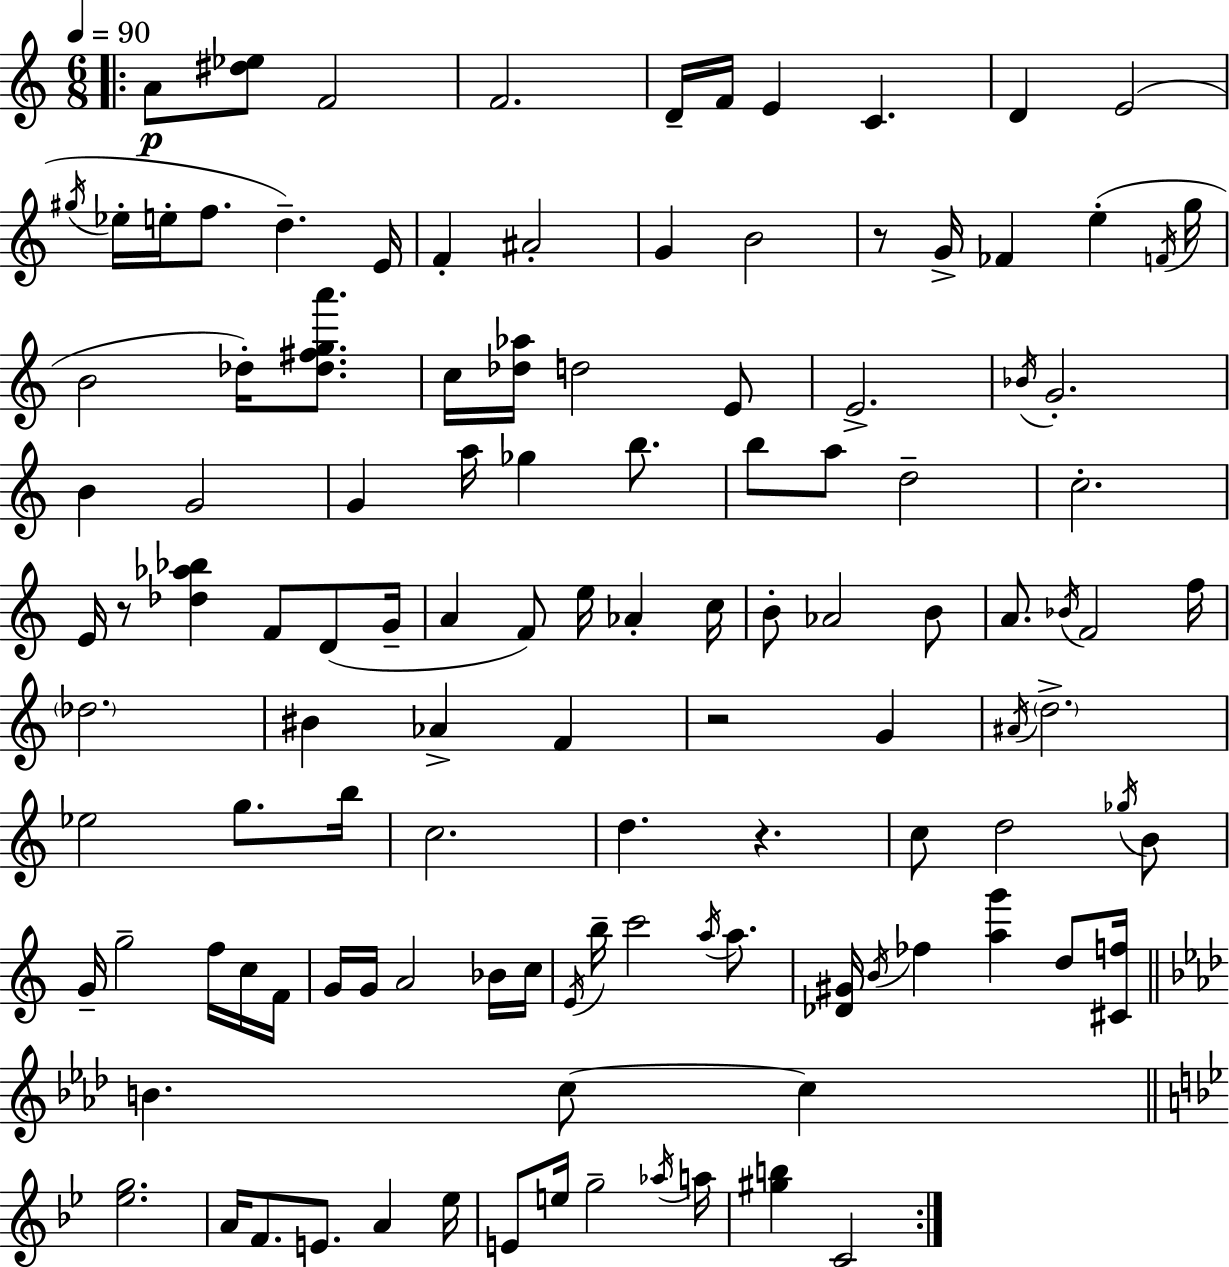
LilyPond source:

{
  \clef treble
  \numericTimeSignature
  \time 6/8
  \key a \minor
  \tempo 4 = 90
  \repeat volta 2 { \bar ".|:" a'8\p <dis'' ees''>8 f'2 | f'2. | d'16-- f'16 e'4 c'4. | d'4 e'2( | \break \acciaccatura { gis''16 } ees''16-. e''16-. f''8. d''4.--) e'16 | f'4-. ais'2-. | g'4 b'2 | r8 g'16-> fes'4 e''4-.( \acciaccatura { f'16 } g''16 | \break b'2 des''16-.) <des'' fis'' g'' a'''>8. | c''16 <des'' aes''>16 d''2 e'8 | e'2.-> | \acciaccatura { bes'16 } g'2.-. | \break b'4 g'2 | g'4 a''16 ges''4 b''8. | b''8 a''8 d''2-- | c''2.-. | \break e'16 r8 <des'' aes'' bes''>4 f'8 d'8( g'16-- | a'4 f'8) e''16 aes'4-. c''16 | b'8-. aes'2 b'8 | a'8. \acciaccatura { bes'16 } f'2 f''16 | \break \parenthesize des''2. | bis'4 aes'4-> f'4 | r2 g'4 | \acciaccatura { ais'16 } \parenthesize d''2.-> | \break ees''2 g''8. b''16 | c''2. | d''4. r4. | c''8 d''2 \acciaccatura { ges''16 } b'8 | \break g'16-- g''2-- f''16 c''16 f'16 | g'16 g'16 a'2 bes'16 c''16 | \acciaccatura { e'16 } b''16-- c'''2 \acciaccatura { a''16 } a''8. | <des' gis'>16 \acciaccatura { b'16 } fes''4 <a'' g'''>4 d''8 <cis' f''>16 | \break \bar "||" \break \key f \minor b'4. c''8~ c''4 | \bar "||" \break \key g \minor <ees'' g''>2. | a'16 f'8. e'8. a'4 ees''16 | e'8 e''16 g''2-- \acciaccatura { aes''16 } a''16 | <gis'' b''>4 c'2 | \break }
}